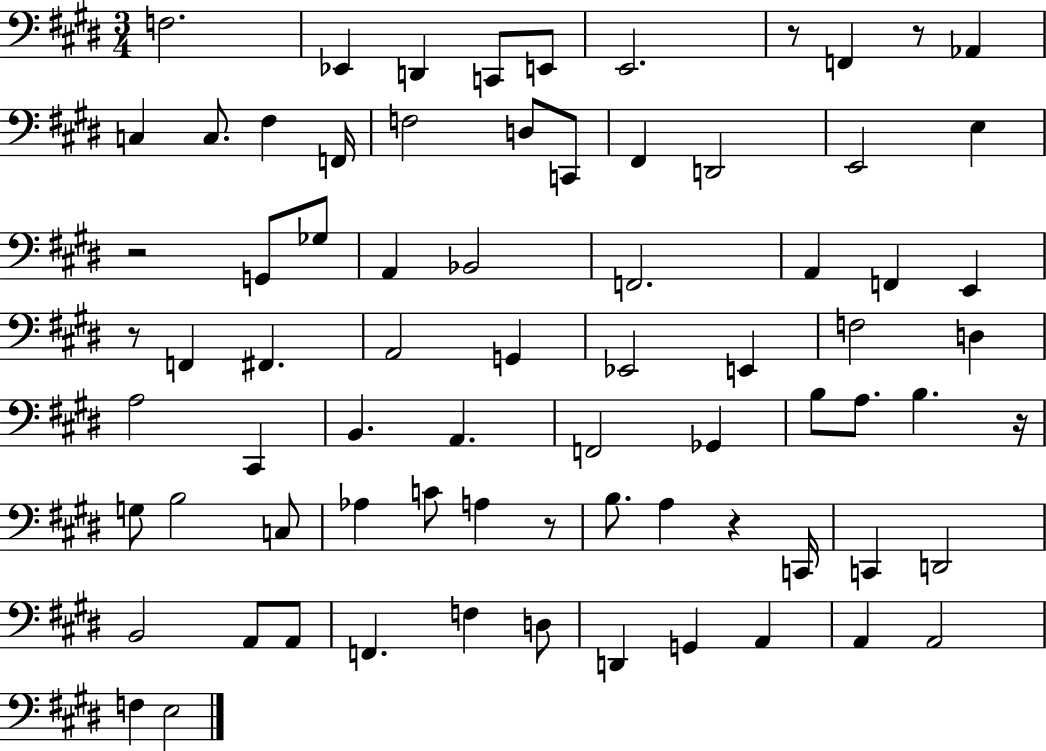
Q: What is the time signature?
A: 3/4